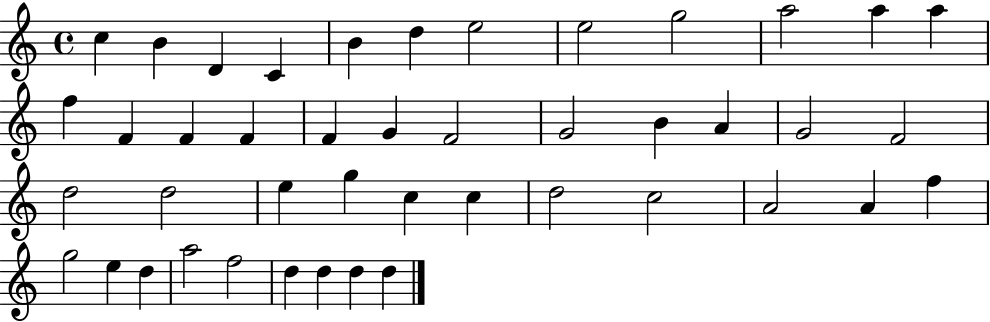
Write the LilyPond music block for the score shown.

{
  \clef treble
  \time 4/4
  \defaultTimeSignature
  \key c \major
  c''4 b'4 d'4 c'4 | b'4 d''4 e''2 | e''2 g''2 | a''2 a''4 a''4 | \break f''4 f'4 f'4 f'4 | f'4 g'4 f'2 | g'2 b'4 a'4 | g'2 f'2 | \break d''2 d''2 | e''4 g''4 c''4 c''4 | d''2 c''2 | a'2 a'4 f''4 | \break g''2 e''4 d''4 | a''2 f''2 | d''4 d''4 d''4 d''4 | \bar "|."
}